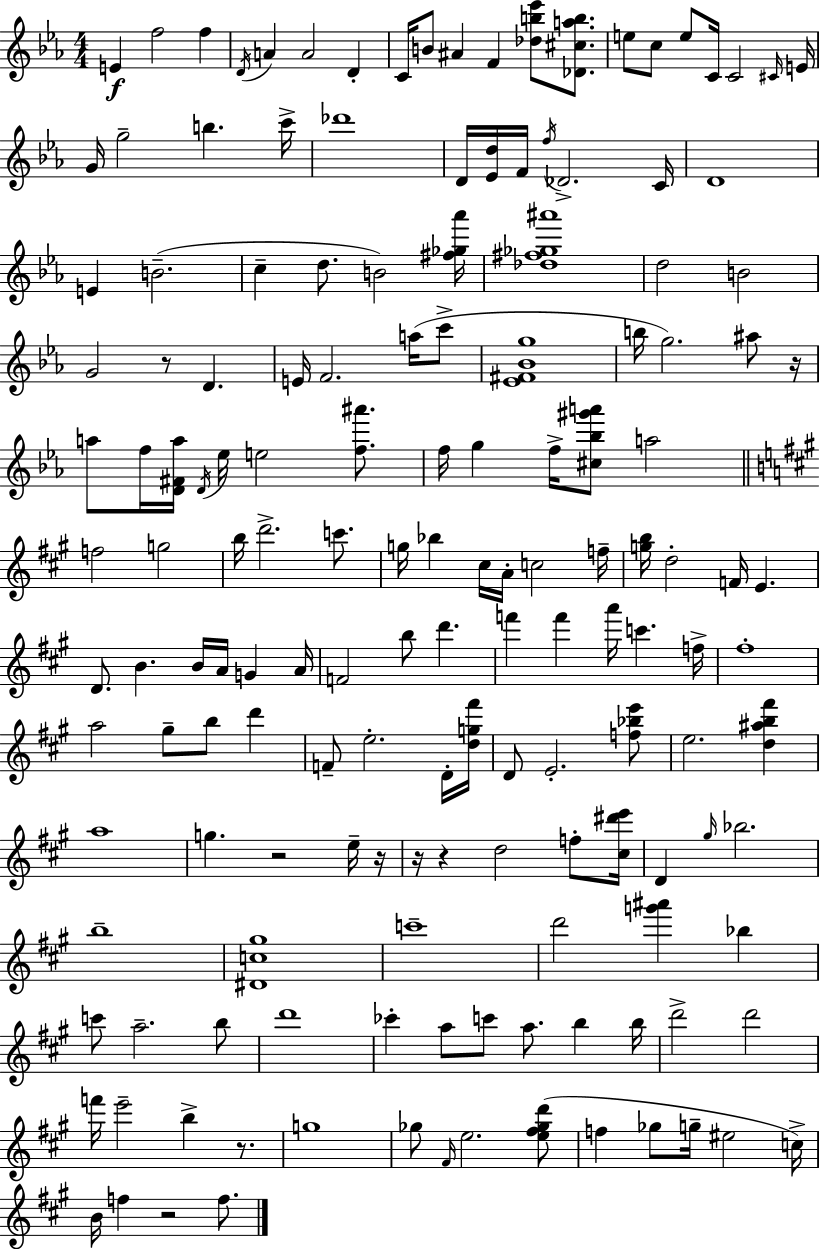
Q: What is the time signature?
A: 4/4